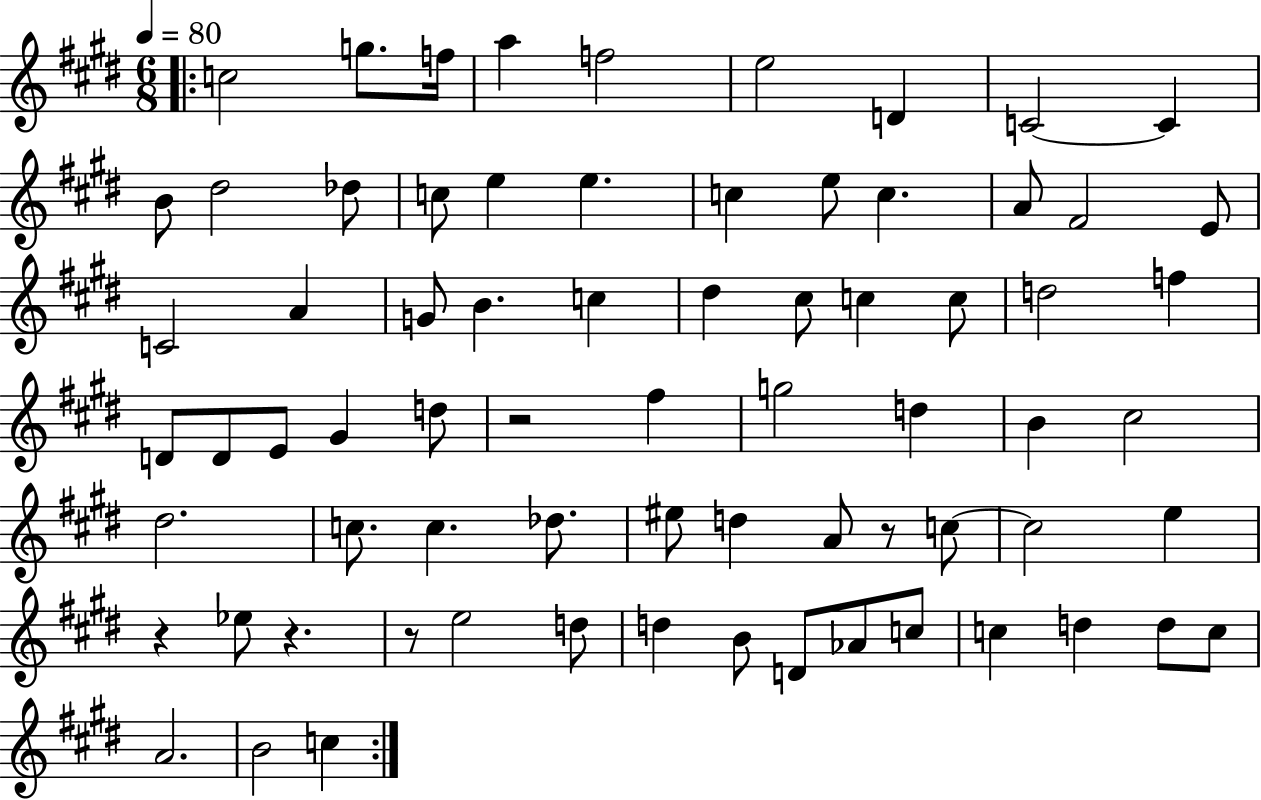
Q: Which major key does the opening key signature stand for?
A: E major